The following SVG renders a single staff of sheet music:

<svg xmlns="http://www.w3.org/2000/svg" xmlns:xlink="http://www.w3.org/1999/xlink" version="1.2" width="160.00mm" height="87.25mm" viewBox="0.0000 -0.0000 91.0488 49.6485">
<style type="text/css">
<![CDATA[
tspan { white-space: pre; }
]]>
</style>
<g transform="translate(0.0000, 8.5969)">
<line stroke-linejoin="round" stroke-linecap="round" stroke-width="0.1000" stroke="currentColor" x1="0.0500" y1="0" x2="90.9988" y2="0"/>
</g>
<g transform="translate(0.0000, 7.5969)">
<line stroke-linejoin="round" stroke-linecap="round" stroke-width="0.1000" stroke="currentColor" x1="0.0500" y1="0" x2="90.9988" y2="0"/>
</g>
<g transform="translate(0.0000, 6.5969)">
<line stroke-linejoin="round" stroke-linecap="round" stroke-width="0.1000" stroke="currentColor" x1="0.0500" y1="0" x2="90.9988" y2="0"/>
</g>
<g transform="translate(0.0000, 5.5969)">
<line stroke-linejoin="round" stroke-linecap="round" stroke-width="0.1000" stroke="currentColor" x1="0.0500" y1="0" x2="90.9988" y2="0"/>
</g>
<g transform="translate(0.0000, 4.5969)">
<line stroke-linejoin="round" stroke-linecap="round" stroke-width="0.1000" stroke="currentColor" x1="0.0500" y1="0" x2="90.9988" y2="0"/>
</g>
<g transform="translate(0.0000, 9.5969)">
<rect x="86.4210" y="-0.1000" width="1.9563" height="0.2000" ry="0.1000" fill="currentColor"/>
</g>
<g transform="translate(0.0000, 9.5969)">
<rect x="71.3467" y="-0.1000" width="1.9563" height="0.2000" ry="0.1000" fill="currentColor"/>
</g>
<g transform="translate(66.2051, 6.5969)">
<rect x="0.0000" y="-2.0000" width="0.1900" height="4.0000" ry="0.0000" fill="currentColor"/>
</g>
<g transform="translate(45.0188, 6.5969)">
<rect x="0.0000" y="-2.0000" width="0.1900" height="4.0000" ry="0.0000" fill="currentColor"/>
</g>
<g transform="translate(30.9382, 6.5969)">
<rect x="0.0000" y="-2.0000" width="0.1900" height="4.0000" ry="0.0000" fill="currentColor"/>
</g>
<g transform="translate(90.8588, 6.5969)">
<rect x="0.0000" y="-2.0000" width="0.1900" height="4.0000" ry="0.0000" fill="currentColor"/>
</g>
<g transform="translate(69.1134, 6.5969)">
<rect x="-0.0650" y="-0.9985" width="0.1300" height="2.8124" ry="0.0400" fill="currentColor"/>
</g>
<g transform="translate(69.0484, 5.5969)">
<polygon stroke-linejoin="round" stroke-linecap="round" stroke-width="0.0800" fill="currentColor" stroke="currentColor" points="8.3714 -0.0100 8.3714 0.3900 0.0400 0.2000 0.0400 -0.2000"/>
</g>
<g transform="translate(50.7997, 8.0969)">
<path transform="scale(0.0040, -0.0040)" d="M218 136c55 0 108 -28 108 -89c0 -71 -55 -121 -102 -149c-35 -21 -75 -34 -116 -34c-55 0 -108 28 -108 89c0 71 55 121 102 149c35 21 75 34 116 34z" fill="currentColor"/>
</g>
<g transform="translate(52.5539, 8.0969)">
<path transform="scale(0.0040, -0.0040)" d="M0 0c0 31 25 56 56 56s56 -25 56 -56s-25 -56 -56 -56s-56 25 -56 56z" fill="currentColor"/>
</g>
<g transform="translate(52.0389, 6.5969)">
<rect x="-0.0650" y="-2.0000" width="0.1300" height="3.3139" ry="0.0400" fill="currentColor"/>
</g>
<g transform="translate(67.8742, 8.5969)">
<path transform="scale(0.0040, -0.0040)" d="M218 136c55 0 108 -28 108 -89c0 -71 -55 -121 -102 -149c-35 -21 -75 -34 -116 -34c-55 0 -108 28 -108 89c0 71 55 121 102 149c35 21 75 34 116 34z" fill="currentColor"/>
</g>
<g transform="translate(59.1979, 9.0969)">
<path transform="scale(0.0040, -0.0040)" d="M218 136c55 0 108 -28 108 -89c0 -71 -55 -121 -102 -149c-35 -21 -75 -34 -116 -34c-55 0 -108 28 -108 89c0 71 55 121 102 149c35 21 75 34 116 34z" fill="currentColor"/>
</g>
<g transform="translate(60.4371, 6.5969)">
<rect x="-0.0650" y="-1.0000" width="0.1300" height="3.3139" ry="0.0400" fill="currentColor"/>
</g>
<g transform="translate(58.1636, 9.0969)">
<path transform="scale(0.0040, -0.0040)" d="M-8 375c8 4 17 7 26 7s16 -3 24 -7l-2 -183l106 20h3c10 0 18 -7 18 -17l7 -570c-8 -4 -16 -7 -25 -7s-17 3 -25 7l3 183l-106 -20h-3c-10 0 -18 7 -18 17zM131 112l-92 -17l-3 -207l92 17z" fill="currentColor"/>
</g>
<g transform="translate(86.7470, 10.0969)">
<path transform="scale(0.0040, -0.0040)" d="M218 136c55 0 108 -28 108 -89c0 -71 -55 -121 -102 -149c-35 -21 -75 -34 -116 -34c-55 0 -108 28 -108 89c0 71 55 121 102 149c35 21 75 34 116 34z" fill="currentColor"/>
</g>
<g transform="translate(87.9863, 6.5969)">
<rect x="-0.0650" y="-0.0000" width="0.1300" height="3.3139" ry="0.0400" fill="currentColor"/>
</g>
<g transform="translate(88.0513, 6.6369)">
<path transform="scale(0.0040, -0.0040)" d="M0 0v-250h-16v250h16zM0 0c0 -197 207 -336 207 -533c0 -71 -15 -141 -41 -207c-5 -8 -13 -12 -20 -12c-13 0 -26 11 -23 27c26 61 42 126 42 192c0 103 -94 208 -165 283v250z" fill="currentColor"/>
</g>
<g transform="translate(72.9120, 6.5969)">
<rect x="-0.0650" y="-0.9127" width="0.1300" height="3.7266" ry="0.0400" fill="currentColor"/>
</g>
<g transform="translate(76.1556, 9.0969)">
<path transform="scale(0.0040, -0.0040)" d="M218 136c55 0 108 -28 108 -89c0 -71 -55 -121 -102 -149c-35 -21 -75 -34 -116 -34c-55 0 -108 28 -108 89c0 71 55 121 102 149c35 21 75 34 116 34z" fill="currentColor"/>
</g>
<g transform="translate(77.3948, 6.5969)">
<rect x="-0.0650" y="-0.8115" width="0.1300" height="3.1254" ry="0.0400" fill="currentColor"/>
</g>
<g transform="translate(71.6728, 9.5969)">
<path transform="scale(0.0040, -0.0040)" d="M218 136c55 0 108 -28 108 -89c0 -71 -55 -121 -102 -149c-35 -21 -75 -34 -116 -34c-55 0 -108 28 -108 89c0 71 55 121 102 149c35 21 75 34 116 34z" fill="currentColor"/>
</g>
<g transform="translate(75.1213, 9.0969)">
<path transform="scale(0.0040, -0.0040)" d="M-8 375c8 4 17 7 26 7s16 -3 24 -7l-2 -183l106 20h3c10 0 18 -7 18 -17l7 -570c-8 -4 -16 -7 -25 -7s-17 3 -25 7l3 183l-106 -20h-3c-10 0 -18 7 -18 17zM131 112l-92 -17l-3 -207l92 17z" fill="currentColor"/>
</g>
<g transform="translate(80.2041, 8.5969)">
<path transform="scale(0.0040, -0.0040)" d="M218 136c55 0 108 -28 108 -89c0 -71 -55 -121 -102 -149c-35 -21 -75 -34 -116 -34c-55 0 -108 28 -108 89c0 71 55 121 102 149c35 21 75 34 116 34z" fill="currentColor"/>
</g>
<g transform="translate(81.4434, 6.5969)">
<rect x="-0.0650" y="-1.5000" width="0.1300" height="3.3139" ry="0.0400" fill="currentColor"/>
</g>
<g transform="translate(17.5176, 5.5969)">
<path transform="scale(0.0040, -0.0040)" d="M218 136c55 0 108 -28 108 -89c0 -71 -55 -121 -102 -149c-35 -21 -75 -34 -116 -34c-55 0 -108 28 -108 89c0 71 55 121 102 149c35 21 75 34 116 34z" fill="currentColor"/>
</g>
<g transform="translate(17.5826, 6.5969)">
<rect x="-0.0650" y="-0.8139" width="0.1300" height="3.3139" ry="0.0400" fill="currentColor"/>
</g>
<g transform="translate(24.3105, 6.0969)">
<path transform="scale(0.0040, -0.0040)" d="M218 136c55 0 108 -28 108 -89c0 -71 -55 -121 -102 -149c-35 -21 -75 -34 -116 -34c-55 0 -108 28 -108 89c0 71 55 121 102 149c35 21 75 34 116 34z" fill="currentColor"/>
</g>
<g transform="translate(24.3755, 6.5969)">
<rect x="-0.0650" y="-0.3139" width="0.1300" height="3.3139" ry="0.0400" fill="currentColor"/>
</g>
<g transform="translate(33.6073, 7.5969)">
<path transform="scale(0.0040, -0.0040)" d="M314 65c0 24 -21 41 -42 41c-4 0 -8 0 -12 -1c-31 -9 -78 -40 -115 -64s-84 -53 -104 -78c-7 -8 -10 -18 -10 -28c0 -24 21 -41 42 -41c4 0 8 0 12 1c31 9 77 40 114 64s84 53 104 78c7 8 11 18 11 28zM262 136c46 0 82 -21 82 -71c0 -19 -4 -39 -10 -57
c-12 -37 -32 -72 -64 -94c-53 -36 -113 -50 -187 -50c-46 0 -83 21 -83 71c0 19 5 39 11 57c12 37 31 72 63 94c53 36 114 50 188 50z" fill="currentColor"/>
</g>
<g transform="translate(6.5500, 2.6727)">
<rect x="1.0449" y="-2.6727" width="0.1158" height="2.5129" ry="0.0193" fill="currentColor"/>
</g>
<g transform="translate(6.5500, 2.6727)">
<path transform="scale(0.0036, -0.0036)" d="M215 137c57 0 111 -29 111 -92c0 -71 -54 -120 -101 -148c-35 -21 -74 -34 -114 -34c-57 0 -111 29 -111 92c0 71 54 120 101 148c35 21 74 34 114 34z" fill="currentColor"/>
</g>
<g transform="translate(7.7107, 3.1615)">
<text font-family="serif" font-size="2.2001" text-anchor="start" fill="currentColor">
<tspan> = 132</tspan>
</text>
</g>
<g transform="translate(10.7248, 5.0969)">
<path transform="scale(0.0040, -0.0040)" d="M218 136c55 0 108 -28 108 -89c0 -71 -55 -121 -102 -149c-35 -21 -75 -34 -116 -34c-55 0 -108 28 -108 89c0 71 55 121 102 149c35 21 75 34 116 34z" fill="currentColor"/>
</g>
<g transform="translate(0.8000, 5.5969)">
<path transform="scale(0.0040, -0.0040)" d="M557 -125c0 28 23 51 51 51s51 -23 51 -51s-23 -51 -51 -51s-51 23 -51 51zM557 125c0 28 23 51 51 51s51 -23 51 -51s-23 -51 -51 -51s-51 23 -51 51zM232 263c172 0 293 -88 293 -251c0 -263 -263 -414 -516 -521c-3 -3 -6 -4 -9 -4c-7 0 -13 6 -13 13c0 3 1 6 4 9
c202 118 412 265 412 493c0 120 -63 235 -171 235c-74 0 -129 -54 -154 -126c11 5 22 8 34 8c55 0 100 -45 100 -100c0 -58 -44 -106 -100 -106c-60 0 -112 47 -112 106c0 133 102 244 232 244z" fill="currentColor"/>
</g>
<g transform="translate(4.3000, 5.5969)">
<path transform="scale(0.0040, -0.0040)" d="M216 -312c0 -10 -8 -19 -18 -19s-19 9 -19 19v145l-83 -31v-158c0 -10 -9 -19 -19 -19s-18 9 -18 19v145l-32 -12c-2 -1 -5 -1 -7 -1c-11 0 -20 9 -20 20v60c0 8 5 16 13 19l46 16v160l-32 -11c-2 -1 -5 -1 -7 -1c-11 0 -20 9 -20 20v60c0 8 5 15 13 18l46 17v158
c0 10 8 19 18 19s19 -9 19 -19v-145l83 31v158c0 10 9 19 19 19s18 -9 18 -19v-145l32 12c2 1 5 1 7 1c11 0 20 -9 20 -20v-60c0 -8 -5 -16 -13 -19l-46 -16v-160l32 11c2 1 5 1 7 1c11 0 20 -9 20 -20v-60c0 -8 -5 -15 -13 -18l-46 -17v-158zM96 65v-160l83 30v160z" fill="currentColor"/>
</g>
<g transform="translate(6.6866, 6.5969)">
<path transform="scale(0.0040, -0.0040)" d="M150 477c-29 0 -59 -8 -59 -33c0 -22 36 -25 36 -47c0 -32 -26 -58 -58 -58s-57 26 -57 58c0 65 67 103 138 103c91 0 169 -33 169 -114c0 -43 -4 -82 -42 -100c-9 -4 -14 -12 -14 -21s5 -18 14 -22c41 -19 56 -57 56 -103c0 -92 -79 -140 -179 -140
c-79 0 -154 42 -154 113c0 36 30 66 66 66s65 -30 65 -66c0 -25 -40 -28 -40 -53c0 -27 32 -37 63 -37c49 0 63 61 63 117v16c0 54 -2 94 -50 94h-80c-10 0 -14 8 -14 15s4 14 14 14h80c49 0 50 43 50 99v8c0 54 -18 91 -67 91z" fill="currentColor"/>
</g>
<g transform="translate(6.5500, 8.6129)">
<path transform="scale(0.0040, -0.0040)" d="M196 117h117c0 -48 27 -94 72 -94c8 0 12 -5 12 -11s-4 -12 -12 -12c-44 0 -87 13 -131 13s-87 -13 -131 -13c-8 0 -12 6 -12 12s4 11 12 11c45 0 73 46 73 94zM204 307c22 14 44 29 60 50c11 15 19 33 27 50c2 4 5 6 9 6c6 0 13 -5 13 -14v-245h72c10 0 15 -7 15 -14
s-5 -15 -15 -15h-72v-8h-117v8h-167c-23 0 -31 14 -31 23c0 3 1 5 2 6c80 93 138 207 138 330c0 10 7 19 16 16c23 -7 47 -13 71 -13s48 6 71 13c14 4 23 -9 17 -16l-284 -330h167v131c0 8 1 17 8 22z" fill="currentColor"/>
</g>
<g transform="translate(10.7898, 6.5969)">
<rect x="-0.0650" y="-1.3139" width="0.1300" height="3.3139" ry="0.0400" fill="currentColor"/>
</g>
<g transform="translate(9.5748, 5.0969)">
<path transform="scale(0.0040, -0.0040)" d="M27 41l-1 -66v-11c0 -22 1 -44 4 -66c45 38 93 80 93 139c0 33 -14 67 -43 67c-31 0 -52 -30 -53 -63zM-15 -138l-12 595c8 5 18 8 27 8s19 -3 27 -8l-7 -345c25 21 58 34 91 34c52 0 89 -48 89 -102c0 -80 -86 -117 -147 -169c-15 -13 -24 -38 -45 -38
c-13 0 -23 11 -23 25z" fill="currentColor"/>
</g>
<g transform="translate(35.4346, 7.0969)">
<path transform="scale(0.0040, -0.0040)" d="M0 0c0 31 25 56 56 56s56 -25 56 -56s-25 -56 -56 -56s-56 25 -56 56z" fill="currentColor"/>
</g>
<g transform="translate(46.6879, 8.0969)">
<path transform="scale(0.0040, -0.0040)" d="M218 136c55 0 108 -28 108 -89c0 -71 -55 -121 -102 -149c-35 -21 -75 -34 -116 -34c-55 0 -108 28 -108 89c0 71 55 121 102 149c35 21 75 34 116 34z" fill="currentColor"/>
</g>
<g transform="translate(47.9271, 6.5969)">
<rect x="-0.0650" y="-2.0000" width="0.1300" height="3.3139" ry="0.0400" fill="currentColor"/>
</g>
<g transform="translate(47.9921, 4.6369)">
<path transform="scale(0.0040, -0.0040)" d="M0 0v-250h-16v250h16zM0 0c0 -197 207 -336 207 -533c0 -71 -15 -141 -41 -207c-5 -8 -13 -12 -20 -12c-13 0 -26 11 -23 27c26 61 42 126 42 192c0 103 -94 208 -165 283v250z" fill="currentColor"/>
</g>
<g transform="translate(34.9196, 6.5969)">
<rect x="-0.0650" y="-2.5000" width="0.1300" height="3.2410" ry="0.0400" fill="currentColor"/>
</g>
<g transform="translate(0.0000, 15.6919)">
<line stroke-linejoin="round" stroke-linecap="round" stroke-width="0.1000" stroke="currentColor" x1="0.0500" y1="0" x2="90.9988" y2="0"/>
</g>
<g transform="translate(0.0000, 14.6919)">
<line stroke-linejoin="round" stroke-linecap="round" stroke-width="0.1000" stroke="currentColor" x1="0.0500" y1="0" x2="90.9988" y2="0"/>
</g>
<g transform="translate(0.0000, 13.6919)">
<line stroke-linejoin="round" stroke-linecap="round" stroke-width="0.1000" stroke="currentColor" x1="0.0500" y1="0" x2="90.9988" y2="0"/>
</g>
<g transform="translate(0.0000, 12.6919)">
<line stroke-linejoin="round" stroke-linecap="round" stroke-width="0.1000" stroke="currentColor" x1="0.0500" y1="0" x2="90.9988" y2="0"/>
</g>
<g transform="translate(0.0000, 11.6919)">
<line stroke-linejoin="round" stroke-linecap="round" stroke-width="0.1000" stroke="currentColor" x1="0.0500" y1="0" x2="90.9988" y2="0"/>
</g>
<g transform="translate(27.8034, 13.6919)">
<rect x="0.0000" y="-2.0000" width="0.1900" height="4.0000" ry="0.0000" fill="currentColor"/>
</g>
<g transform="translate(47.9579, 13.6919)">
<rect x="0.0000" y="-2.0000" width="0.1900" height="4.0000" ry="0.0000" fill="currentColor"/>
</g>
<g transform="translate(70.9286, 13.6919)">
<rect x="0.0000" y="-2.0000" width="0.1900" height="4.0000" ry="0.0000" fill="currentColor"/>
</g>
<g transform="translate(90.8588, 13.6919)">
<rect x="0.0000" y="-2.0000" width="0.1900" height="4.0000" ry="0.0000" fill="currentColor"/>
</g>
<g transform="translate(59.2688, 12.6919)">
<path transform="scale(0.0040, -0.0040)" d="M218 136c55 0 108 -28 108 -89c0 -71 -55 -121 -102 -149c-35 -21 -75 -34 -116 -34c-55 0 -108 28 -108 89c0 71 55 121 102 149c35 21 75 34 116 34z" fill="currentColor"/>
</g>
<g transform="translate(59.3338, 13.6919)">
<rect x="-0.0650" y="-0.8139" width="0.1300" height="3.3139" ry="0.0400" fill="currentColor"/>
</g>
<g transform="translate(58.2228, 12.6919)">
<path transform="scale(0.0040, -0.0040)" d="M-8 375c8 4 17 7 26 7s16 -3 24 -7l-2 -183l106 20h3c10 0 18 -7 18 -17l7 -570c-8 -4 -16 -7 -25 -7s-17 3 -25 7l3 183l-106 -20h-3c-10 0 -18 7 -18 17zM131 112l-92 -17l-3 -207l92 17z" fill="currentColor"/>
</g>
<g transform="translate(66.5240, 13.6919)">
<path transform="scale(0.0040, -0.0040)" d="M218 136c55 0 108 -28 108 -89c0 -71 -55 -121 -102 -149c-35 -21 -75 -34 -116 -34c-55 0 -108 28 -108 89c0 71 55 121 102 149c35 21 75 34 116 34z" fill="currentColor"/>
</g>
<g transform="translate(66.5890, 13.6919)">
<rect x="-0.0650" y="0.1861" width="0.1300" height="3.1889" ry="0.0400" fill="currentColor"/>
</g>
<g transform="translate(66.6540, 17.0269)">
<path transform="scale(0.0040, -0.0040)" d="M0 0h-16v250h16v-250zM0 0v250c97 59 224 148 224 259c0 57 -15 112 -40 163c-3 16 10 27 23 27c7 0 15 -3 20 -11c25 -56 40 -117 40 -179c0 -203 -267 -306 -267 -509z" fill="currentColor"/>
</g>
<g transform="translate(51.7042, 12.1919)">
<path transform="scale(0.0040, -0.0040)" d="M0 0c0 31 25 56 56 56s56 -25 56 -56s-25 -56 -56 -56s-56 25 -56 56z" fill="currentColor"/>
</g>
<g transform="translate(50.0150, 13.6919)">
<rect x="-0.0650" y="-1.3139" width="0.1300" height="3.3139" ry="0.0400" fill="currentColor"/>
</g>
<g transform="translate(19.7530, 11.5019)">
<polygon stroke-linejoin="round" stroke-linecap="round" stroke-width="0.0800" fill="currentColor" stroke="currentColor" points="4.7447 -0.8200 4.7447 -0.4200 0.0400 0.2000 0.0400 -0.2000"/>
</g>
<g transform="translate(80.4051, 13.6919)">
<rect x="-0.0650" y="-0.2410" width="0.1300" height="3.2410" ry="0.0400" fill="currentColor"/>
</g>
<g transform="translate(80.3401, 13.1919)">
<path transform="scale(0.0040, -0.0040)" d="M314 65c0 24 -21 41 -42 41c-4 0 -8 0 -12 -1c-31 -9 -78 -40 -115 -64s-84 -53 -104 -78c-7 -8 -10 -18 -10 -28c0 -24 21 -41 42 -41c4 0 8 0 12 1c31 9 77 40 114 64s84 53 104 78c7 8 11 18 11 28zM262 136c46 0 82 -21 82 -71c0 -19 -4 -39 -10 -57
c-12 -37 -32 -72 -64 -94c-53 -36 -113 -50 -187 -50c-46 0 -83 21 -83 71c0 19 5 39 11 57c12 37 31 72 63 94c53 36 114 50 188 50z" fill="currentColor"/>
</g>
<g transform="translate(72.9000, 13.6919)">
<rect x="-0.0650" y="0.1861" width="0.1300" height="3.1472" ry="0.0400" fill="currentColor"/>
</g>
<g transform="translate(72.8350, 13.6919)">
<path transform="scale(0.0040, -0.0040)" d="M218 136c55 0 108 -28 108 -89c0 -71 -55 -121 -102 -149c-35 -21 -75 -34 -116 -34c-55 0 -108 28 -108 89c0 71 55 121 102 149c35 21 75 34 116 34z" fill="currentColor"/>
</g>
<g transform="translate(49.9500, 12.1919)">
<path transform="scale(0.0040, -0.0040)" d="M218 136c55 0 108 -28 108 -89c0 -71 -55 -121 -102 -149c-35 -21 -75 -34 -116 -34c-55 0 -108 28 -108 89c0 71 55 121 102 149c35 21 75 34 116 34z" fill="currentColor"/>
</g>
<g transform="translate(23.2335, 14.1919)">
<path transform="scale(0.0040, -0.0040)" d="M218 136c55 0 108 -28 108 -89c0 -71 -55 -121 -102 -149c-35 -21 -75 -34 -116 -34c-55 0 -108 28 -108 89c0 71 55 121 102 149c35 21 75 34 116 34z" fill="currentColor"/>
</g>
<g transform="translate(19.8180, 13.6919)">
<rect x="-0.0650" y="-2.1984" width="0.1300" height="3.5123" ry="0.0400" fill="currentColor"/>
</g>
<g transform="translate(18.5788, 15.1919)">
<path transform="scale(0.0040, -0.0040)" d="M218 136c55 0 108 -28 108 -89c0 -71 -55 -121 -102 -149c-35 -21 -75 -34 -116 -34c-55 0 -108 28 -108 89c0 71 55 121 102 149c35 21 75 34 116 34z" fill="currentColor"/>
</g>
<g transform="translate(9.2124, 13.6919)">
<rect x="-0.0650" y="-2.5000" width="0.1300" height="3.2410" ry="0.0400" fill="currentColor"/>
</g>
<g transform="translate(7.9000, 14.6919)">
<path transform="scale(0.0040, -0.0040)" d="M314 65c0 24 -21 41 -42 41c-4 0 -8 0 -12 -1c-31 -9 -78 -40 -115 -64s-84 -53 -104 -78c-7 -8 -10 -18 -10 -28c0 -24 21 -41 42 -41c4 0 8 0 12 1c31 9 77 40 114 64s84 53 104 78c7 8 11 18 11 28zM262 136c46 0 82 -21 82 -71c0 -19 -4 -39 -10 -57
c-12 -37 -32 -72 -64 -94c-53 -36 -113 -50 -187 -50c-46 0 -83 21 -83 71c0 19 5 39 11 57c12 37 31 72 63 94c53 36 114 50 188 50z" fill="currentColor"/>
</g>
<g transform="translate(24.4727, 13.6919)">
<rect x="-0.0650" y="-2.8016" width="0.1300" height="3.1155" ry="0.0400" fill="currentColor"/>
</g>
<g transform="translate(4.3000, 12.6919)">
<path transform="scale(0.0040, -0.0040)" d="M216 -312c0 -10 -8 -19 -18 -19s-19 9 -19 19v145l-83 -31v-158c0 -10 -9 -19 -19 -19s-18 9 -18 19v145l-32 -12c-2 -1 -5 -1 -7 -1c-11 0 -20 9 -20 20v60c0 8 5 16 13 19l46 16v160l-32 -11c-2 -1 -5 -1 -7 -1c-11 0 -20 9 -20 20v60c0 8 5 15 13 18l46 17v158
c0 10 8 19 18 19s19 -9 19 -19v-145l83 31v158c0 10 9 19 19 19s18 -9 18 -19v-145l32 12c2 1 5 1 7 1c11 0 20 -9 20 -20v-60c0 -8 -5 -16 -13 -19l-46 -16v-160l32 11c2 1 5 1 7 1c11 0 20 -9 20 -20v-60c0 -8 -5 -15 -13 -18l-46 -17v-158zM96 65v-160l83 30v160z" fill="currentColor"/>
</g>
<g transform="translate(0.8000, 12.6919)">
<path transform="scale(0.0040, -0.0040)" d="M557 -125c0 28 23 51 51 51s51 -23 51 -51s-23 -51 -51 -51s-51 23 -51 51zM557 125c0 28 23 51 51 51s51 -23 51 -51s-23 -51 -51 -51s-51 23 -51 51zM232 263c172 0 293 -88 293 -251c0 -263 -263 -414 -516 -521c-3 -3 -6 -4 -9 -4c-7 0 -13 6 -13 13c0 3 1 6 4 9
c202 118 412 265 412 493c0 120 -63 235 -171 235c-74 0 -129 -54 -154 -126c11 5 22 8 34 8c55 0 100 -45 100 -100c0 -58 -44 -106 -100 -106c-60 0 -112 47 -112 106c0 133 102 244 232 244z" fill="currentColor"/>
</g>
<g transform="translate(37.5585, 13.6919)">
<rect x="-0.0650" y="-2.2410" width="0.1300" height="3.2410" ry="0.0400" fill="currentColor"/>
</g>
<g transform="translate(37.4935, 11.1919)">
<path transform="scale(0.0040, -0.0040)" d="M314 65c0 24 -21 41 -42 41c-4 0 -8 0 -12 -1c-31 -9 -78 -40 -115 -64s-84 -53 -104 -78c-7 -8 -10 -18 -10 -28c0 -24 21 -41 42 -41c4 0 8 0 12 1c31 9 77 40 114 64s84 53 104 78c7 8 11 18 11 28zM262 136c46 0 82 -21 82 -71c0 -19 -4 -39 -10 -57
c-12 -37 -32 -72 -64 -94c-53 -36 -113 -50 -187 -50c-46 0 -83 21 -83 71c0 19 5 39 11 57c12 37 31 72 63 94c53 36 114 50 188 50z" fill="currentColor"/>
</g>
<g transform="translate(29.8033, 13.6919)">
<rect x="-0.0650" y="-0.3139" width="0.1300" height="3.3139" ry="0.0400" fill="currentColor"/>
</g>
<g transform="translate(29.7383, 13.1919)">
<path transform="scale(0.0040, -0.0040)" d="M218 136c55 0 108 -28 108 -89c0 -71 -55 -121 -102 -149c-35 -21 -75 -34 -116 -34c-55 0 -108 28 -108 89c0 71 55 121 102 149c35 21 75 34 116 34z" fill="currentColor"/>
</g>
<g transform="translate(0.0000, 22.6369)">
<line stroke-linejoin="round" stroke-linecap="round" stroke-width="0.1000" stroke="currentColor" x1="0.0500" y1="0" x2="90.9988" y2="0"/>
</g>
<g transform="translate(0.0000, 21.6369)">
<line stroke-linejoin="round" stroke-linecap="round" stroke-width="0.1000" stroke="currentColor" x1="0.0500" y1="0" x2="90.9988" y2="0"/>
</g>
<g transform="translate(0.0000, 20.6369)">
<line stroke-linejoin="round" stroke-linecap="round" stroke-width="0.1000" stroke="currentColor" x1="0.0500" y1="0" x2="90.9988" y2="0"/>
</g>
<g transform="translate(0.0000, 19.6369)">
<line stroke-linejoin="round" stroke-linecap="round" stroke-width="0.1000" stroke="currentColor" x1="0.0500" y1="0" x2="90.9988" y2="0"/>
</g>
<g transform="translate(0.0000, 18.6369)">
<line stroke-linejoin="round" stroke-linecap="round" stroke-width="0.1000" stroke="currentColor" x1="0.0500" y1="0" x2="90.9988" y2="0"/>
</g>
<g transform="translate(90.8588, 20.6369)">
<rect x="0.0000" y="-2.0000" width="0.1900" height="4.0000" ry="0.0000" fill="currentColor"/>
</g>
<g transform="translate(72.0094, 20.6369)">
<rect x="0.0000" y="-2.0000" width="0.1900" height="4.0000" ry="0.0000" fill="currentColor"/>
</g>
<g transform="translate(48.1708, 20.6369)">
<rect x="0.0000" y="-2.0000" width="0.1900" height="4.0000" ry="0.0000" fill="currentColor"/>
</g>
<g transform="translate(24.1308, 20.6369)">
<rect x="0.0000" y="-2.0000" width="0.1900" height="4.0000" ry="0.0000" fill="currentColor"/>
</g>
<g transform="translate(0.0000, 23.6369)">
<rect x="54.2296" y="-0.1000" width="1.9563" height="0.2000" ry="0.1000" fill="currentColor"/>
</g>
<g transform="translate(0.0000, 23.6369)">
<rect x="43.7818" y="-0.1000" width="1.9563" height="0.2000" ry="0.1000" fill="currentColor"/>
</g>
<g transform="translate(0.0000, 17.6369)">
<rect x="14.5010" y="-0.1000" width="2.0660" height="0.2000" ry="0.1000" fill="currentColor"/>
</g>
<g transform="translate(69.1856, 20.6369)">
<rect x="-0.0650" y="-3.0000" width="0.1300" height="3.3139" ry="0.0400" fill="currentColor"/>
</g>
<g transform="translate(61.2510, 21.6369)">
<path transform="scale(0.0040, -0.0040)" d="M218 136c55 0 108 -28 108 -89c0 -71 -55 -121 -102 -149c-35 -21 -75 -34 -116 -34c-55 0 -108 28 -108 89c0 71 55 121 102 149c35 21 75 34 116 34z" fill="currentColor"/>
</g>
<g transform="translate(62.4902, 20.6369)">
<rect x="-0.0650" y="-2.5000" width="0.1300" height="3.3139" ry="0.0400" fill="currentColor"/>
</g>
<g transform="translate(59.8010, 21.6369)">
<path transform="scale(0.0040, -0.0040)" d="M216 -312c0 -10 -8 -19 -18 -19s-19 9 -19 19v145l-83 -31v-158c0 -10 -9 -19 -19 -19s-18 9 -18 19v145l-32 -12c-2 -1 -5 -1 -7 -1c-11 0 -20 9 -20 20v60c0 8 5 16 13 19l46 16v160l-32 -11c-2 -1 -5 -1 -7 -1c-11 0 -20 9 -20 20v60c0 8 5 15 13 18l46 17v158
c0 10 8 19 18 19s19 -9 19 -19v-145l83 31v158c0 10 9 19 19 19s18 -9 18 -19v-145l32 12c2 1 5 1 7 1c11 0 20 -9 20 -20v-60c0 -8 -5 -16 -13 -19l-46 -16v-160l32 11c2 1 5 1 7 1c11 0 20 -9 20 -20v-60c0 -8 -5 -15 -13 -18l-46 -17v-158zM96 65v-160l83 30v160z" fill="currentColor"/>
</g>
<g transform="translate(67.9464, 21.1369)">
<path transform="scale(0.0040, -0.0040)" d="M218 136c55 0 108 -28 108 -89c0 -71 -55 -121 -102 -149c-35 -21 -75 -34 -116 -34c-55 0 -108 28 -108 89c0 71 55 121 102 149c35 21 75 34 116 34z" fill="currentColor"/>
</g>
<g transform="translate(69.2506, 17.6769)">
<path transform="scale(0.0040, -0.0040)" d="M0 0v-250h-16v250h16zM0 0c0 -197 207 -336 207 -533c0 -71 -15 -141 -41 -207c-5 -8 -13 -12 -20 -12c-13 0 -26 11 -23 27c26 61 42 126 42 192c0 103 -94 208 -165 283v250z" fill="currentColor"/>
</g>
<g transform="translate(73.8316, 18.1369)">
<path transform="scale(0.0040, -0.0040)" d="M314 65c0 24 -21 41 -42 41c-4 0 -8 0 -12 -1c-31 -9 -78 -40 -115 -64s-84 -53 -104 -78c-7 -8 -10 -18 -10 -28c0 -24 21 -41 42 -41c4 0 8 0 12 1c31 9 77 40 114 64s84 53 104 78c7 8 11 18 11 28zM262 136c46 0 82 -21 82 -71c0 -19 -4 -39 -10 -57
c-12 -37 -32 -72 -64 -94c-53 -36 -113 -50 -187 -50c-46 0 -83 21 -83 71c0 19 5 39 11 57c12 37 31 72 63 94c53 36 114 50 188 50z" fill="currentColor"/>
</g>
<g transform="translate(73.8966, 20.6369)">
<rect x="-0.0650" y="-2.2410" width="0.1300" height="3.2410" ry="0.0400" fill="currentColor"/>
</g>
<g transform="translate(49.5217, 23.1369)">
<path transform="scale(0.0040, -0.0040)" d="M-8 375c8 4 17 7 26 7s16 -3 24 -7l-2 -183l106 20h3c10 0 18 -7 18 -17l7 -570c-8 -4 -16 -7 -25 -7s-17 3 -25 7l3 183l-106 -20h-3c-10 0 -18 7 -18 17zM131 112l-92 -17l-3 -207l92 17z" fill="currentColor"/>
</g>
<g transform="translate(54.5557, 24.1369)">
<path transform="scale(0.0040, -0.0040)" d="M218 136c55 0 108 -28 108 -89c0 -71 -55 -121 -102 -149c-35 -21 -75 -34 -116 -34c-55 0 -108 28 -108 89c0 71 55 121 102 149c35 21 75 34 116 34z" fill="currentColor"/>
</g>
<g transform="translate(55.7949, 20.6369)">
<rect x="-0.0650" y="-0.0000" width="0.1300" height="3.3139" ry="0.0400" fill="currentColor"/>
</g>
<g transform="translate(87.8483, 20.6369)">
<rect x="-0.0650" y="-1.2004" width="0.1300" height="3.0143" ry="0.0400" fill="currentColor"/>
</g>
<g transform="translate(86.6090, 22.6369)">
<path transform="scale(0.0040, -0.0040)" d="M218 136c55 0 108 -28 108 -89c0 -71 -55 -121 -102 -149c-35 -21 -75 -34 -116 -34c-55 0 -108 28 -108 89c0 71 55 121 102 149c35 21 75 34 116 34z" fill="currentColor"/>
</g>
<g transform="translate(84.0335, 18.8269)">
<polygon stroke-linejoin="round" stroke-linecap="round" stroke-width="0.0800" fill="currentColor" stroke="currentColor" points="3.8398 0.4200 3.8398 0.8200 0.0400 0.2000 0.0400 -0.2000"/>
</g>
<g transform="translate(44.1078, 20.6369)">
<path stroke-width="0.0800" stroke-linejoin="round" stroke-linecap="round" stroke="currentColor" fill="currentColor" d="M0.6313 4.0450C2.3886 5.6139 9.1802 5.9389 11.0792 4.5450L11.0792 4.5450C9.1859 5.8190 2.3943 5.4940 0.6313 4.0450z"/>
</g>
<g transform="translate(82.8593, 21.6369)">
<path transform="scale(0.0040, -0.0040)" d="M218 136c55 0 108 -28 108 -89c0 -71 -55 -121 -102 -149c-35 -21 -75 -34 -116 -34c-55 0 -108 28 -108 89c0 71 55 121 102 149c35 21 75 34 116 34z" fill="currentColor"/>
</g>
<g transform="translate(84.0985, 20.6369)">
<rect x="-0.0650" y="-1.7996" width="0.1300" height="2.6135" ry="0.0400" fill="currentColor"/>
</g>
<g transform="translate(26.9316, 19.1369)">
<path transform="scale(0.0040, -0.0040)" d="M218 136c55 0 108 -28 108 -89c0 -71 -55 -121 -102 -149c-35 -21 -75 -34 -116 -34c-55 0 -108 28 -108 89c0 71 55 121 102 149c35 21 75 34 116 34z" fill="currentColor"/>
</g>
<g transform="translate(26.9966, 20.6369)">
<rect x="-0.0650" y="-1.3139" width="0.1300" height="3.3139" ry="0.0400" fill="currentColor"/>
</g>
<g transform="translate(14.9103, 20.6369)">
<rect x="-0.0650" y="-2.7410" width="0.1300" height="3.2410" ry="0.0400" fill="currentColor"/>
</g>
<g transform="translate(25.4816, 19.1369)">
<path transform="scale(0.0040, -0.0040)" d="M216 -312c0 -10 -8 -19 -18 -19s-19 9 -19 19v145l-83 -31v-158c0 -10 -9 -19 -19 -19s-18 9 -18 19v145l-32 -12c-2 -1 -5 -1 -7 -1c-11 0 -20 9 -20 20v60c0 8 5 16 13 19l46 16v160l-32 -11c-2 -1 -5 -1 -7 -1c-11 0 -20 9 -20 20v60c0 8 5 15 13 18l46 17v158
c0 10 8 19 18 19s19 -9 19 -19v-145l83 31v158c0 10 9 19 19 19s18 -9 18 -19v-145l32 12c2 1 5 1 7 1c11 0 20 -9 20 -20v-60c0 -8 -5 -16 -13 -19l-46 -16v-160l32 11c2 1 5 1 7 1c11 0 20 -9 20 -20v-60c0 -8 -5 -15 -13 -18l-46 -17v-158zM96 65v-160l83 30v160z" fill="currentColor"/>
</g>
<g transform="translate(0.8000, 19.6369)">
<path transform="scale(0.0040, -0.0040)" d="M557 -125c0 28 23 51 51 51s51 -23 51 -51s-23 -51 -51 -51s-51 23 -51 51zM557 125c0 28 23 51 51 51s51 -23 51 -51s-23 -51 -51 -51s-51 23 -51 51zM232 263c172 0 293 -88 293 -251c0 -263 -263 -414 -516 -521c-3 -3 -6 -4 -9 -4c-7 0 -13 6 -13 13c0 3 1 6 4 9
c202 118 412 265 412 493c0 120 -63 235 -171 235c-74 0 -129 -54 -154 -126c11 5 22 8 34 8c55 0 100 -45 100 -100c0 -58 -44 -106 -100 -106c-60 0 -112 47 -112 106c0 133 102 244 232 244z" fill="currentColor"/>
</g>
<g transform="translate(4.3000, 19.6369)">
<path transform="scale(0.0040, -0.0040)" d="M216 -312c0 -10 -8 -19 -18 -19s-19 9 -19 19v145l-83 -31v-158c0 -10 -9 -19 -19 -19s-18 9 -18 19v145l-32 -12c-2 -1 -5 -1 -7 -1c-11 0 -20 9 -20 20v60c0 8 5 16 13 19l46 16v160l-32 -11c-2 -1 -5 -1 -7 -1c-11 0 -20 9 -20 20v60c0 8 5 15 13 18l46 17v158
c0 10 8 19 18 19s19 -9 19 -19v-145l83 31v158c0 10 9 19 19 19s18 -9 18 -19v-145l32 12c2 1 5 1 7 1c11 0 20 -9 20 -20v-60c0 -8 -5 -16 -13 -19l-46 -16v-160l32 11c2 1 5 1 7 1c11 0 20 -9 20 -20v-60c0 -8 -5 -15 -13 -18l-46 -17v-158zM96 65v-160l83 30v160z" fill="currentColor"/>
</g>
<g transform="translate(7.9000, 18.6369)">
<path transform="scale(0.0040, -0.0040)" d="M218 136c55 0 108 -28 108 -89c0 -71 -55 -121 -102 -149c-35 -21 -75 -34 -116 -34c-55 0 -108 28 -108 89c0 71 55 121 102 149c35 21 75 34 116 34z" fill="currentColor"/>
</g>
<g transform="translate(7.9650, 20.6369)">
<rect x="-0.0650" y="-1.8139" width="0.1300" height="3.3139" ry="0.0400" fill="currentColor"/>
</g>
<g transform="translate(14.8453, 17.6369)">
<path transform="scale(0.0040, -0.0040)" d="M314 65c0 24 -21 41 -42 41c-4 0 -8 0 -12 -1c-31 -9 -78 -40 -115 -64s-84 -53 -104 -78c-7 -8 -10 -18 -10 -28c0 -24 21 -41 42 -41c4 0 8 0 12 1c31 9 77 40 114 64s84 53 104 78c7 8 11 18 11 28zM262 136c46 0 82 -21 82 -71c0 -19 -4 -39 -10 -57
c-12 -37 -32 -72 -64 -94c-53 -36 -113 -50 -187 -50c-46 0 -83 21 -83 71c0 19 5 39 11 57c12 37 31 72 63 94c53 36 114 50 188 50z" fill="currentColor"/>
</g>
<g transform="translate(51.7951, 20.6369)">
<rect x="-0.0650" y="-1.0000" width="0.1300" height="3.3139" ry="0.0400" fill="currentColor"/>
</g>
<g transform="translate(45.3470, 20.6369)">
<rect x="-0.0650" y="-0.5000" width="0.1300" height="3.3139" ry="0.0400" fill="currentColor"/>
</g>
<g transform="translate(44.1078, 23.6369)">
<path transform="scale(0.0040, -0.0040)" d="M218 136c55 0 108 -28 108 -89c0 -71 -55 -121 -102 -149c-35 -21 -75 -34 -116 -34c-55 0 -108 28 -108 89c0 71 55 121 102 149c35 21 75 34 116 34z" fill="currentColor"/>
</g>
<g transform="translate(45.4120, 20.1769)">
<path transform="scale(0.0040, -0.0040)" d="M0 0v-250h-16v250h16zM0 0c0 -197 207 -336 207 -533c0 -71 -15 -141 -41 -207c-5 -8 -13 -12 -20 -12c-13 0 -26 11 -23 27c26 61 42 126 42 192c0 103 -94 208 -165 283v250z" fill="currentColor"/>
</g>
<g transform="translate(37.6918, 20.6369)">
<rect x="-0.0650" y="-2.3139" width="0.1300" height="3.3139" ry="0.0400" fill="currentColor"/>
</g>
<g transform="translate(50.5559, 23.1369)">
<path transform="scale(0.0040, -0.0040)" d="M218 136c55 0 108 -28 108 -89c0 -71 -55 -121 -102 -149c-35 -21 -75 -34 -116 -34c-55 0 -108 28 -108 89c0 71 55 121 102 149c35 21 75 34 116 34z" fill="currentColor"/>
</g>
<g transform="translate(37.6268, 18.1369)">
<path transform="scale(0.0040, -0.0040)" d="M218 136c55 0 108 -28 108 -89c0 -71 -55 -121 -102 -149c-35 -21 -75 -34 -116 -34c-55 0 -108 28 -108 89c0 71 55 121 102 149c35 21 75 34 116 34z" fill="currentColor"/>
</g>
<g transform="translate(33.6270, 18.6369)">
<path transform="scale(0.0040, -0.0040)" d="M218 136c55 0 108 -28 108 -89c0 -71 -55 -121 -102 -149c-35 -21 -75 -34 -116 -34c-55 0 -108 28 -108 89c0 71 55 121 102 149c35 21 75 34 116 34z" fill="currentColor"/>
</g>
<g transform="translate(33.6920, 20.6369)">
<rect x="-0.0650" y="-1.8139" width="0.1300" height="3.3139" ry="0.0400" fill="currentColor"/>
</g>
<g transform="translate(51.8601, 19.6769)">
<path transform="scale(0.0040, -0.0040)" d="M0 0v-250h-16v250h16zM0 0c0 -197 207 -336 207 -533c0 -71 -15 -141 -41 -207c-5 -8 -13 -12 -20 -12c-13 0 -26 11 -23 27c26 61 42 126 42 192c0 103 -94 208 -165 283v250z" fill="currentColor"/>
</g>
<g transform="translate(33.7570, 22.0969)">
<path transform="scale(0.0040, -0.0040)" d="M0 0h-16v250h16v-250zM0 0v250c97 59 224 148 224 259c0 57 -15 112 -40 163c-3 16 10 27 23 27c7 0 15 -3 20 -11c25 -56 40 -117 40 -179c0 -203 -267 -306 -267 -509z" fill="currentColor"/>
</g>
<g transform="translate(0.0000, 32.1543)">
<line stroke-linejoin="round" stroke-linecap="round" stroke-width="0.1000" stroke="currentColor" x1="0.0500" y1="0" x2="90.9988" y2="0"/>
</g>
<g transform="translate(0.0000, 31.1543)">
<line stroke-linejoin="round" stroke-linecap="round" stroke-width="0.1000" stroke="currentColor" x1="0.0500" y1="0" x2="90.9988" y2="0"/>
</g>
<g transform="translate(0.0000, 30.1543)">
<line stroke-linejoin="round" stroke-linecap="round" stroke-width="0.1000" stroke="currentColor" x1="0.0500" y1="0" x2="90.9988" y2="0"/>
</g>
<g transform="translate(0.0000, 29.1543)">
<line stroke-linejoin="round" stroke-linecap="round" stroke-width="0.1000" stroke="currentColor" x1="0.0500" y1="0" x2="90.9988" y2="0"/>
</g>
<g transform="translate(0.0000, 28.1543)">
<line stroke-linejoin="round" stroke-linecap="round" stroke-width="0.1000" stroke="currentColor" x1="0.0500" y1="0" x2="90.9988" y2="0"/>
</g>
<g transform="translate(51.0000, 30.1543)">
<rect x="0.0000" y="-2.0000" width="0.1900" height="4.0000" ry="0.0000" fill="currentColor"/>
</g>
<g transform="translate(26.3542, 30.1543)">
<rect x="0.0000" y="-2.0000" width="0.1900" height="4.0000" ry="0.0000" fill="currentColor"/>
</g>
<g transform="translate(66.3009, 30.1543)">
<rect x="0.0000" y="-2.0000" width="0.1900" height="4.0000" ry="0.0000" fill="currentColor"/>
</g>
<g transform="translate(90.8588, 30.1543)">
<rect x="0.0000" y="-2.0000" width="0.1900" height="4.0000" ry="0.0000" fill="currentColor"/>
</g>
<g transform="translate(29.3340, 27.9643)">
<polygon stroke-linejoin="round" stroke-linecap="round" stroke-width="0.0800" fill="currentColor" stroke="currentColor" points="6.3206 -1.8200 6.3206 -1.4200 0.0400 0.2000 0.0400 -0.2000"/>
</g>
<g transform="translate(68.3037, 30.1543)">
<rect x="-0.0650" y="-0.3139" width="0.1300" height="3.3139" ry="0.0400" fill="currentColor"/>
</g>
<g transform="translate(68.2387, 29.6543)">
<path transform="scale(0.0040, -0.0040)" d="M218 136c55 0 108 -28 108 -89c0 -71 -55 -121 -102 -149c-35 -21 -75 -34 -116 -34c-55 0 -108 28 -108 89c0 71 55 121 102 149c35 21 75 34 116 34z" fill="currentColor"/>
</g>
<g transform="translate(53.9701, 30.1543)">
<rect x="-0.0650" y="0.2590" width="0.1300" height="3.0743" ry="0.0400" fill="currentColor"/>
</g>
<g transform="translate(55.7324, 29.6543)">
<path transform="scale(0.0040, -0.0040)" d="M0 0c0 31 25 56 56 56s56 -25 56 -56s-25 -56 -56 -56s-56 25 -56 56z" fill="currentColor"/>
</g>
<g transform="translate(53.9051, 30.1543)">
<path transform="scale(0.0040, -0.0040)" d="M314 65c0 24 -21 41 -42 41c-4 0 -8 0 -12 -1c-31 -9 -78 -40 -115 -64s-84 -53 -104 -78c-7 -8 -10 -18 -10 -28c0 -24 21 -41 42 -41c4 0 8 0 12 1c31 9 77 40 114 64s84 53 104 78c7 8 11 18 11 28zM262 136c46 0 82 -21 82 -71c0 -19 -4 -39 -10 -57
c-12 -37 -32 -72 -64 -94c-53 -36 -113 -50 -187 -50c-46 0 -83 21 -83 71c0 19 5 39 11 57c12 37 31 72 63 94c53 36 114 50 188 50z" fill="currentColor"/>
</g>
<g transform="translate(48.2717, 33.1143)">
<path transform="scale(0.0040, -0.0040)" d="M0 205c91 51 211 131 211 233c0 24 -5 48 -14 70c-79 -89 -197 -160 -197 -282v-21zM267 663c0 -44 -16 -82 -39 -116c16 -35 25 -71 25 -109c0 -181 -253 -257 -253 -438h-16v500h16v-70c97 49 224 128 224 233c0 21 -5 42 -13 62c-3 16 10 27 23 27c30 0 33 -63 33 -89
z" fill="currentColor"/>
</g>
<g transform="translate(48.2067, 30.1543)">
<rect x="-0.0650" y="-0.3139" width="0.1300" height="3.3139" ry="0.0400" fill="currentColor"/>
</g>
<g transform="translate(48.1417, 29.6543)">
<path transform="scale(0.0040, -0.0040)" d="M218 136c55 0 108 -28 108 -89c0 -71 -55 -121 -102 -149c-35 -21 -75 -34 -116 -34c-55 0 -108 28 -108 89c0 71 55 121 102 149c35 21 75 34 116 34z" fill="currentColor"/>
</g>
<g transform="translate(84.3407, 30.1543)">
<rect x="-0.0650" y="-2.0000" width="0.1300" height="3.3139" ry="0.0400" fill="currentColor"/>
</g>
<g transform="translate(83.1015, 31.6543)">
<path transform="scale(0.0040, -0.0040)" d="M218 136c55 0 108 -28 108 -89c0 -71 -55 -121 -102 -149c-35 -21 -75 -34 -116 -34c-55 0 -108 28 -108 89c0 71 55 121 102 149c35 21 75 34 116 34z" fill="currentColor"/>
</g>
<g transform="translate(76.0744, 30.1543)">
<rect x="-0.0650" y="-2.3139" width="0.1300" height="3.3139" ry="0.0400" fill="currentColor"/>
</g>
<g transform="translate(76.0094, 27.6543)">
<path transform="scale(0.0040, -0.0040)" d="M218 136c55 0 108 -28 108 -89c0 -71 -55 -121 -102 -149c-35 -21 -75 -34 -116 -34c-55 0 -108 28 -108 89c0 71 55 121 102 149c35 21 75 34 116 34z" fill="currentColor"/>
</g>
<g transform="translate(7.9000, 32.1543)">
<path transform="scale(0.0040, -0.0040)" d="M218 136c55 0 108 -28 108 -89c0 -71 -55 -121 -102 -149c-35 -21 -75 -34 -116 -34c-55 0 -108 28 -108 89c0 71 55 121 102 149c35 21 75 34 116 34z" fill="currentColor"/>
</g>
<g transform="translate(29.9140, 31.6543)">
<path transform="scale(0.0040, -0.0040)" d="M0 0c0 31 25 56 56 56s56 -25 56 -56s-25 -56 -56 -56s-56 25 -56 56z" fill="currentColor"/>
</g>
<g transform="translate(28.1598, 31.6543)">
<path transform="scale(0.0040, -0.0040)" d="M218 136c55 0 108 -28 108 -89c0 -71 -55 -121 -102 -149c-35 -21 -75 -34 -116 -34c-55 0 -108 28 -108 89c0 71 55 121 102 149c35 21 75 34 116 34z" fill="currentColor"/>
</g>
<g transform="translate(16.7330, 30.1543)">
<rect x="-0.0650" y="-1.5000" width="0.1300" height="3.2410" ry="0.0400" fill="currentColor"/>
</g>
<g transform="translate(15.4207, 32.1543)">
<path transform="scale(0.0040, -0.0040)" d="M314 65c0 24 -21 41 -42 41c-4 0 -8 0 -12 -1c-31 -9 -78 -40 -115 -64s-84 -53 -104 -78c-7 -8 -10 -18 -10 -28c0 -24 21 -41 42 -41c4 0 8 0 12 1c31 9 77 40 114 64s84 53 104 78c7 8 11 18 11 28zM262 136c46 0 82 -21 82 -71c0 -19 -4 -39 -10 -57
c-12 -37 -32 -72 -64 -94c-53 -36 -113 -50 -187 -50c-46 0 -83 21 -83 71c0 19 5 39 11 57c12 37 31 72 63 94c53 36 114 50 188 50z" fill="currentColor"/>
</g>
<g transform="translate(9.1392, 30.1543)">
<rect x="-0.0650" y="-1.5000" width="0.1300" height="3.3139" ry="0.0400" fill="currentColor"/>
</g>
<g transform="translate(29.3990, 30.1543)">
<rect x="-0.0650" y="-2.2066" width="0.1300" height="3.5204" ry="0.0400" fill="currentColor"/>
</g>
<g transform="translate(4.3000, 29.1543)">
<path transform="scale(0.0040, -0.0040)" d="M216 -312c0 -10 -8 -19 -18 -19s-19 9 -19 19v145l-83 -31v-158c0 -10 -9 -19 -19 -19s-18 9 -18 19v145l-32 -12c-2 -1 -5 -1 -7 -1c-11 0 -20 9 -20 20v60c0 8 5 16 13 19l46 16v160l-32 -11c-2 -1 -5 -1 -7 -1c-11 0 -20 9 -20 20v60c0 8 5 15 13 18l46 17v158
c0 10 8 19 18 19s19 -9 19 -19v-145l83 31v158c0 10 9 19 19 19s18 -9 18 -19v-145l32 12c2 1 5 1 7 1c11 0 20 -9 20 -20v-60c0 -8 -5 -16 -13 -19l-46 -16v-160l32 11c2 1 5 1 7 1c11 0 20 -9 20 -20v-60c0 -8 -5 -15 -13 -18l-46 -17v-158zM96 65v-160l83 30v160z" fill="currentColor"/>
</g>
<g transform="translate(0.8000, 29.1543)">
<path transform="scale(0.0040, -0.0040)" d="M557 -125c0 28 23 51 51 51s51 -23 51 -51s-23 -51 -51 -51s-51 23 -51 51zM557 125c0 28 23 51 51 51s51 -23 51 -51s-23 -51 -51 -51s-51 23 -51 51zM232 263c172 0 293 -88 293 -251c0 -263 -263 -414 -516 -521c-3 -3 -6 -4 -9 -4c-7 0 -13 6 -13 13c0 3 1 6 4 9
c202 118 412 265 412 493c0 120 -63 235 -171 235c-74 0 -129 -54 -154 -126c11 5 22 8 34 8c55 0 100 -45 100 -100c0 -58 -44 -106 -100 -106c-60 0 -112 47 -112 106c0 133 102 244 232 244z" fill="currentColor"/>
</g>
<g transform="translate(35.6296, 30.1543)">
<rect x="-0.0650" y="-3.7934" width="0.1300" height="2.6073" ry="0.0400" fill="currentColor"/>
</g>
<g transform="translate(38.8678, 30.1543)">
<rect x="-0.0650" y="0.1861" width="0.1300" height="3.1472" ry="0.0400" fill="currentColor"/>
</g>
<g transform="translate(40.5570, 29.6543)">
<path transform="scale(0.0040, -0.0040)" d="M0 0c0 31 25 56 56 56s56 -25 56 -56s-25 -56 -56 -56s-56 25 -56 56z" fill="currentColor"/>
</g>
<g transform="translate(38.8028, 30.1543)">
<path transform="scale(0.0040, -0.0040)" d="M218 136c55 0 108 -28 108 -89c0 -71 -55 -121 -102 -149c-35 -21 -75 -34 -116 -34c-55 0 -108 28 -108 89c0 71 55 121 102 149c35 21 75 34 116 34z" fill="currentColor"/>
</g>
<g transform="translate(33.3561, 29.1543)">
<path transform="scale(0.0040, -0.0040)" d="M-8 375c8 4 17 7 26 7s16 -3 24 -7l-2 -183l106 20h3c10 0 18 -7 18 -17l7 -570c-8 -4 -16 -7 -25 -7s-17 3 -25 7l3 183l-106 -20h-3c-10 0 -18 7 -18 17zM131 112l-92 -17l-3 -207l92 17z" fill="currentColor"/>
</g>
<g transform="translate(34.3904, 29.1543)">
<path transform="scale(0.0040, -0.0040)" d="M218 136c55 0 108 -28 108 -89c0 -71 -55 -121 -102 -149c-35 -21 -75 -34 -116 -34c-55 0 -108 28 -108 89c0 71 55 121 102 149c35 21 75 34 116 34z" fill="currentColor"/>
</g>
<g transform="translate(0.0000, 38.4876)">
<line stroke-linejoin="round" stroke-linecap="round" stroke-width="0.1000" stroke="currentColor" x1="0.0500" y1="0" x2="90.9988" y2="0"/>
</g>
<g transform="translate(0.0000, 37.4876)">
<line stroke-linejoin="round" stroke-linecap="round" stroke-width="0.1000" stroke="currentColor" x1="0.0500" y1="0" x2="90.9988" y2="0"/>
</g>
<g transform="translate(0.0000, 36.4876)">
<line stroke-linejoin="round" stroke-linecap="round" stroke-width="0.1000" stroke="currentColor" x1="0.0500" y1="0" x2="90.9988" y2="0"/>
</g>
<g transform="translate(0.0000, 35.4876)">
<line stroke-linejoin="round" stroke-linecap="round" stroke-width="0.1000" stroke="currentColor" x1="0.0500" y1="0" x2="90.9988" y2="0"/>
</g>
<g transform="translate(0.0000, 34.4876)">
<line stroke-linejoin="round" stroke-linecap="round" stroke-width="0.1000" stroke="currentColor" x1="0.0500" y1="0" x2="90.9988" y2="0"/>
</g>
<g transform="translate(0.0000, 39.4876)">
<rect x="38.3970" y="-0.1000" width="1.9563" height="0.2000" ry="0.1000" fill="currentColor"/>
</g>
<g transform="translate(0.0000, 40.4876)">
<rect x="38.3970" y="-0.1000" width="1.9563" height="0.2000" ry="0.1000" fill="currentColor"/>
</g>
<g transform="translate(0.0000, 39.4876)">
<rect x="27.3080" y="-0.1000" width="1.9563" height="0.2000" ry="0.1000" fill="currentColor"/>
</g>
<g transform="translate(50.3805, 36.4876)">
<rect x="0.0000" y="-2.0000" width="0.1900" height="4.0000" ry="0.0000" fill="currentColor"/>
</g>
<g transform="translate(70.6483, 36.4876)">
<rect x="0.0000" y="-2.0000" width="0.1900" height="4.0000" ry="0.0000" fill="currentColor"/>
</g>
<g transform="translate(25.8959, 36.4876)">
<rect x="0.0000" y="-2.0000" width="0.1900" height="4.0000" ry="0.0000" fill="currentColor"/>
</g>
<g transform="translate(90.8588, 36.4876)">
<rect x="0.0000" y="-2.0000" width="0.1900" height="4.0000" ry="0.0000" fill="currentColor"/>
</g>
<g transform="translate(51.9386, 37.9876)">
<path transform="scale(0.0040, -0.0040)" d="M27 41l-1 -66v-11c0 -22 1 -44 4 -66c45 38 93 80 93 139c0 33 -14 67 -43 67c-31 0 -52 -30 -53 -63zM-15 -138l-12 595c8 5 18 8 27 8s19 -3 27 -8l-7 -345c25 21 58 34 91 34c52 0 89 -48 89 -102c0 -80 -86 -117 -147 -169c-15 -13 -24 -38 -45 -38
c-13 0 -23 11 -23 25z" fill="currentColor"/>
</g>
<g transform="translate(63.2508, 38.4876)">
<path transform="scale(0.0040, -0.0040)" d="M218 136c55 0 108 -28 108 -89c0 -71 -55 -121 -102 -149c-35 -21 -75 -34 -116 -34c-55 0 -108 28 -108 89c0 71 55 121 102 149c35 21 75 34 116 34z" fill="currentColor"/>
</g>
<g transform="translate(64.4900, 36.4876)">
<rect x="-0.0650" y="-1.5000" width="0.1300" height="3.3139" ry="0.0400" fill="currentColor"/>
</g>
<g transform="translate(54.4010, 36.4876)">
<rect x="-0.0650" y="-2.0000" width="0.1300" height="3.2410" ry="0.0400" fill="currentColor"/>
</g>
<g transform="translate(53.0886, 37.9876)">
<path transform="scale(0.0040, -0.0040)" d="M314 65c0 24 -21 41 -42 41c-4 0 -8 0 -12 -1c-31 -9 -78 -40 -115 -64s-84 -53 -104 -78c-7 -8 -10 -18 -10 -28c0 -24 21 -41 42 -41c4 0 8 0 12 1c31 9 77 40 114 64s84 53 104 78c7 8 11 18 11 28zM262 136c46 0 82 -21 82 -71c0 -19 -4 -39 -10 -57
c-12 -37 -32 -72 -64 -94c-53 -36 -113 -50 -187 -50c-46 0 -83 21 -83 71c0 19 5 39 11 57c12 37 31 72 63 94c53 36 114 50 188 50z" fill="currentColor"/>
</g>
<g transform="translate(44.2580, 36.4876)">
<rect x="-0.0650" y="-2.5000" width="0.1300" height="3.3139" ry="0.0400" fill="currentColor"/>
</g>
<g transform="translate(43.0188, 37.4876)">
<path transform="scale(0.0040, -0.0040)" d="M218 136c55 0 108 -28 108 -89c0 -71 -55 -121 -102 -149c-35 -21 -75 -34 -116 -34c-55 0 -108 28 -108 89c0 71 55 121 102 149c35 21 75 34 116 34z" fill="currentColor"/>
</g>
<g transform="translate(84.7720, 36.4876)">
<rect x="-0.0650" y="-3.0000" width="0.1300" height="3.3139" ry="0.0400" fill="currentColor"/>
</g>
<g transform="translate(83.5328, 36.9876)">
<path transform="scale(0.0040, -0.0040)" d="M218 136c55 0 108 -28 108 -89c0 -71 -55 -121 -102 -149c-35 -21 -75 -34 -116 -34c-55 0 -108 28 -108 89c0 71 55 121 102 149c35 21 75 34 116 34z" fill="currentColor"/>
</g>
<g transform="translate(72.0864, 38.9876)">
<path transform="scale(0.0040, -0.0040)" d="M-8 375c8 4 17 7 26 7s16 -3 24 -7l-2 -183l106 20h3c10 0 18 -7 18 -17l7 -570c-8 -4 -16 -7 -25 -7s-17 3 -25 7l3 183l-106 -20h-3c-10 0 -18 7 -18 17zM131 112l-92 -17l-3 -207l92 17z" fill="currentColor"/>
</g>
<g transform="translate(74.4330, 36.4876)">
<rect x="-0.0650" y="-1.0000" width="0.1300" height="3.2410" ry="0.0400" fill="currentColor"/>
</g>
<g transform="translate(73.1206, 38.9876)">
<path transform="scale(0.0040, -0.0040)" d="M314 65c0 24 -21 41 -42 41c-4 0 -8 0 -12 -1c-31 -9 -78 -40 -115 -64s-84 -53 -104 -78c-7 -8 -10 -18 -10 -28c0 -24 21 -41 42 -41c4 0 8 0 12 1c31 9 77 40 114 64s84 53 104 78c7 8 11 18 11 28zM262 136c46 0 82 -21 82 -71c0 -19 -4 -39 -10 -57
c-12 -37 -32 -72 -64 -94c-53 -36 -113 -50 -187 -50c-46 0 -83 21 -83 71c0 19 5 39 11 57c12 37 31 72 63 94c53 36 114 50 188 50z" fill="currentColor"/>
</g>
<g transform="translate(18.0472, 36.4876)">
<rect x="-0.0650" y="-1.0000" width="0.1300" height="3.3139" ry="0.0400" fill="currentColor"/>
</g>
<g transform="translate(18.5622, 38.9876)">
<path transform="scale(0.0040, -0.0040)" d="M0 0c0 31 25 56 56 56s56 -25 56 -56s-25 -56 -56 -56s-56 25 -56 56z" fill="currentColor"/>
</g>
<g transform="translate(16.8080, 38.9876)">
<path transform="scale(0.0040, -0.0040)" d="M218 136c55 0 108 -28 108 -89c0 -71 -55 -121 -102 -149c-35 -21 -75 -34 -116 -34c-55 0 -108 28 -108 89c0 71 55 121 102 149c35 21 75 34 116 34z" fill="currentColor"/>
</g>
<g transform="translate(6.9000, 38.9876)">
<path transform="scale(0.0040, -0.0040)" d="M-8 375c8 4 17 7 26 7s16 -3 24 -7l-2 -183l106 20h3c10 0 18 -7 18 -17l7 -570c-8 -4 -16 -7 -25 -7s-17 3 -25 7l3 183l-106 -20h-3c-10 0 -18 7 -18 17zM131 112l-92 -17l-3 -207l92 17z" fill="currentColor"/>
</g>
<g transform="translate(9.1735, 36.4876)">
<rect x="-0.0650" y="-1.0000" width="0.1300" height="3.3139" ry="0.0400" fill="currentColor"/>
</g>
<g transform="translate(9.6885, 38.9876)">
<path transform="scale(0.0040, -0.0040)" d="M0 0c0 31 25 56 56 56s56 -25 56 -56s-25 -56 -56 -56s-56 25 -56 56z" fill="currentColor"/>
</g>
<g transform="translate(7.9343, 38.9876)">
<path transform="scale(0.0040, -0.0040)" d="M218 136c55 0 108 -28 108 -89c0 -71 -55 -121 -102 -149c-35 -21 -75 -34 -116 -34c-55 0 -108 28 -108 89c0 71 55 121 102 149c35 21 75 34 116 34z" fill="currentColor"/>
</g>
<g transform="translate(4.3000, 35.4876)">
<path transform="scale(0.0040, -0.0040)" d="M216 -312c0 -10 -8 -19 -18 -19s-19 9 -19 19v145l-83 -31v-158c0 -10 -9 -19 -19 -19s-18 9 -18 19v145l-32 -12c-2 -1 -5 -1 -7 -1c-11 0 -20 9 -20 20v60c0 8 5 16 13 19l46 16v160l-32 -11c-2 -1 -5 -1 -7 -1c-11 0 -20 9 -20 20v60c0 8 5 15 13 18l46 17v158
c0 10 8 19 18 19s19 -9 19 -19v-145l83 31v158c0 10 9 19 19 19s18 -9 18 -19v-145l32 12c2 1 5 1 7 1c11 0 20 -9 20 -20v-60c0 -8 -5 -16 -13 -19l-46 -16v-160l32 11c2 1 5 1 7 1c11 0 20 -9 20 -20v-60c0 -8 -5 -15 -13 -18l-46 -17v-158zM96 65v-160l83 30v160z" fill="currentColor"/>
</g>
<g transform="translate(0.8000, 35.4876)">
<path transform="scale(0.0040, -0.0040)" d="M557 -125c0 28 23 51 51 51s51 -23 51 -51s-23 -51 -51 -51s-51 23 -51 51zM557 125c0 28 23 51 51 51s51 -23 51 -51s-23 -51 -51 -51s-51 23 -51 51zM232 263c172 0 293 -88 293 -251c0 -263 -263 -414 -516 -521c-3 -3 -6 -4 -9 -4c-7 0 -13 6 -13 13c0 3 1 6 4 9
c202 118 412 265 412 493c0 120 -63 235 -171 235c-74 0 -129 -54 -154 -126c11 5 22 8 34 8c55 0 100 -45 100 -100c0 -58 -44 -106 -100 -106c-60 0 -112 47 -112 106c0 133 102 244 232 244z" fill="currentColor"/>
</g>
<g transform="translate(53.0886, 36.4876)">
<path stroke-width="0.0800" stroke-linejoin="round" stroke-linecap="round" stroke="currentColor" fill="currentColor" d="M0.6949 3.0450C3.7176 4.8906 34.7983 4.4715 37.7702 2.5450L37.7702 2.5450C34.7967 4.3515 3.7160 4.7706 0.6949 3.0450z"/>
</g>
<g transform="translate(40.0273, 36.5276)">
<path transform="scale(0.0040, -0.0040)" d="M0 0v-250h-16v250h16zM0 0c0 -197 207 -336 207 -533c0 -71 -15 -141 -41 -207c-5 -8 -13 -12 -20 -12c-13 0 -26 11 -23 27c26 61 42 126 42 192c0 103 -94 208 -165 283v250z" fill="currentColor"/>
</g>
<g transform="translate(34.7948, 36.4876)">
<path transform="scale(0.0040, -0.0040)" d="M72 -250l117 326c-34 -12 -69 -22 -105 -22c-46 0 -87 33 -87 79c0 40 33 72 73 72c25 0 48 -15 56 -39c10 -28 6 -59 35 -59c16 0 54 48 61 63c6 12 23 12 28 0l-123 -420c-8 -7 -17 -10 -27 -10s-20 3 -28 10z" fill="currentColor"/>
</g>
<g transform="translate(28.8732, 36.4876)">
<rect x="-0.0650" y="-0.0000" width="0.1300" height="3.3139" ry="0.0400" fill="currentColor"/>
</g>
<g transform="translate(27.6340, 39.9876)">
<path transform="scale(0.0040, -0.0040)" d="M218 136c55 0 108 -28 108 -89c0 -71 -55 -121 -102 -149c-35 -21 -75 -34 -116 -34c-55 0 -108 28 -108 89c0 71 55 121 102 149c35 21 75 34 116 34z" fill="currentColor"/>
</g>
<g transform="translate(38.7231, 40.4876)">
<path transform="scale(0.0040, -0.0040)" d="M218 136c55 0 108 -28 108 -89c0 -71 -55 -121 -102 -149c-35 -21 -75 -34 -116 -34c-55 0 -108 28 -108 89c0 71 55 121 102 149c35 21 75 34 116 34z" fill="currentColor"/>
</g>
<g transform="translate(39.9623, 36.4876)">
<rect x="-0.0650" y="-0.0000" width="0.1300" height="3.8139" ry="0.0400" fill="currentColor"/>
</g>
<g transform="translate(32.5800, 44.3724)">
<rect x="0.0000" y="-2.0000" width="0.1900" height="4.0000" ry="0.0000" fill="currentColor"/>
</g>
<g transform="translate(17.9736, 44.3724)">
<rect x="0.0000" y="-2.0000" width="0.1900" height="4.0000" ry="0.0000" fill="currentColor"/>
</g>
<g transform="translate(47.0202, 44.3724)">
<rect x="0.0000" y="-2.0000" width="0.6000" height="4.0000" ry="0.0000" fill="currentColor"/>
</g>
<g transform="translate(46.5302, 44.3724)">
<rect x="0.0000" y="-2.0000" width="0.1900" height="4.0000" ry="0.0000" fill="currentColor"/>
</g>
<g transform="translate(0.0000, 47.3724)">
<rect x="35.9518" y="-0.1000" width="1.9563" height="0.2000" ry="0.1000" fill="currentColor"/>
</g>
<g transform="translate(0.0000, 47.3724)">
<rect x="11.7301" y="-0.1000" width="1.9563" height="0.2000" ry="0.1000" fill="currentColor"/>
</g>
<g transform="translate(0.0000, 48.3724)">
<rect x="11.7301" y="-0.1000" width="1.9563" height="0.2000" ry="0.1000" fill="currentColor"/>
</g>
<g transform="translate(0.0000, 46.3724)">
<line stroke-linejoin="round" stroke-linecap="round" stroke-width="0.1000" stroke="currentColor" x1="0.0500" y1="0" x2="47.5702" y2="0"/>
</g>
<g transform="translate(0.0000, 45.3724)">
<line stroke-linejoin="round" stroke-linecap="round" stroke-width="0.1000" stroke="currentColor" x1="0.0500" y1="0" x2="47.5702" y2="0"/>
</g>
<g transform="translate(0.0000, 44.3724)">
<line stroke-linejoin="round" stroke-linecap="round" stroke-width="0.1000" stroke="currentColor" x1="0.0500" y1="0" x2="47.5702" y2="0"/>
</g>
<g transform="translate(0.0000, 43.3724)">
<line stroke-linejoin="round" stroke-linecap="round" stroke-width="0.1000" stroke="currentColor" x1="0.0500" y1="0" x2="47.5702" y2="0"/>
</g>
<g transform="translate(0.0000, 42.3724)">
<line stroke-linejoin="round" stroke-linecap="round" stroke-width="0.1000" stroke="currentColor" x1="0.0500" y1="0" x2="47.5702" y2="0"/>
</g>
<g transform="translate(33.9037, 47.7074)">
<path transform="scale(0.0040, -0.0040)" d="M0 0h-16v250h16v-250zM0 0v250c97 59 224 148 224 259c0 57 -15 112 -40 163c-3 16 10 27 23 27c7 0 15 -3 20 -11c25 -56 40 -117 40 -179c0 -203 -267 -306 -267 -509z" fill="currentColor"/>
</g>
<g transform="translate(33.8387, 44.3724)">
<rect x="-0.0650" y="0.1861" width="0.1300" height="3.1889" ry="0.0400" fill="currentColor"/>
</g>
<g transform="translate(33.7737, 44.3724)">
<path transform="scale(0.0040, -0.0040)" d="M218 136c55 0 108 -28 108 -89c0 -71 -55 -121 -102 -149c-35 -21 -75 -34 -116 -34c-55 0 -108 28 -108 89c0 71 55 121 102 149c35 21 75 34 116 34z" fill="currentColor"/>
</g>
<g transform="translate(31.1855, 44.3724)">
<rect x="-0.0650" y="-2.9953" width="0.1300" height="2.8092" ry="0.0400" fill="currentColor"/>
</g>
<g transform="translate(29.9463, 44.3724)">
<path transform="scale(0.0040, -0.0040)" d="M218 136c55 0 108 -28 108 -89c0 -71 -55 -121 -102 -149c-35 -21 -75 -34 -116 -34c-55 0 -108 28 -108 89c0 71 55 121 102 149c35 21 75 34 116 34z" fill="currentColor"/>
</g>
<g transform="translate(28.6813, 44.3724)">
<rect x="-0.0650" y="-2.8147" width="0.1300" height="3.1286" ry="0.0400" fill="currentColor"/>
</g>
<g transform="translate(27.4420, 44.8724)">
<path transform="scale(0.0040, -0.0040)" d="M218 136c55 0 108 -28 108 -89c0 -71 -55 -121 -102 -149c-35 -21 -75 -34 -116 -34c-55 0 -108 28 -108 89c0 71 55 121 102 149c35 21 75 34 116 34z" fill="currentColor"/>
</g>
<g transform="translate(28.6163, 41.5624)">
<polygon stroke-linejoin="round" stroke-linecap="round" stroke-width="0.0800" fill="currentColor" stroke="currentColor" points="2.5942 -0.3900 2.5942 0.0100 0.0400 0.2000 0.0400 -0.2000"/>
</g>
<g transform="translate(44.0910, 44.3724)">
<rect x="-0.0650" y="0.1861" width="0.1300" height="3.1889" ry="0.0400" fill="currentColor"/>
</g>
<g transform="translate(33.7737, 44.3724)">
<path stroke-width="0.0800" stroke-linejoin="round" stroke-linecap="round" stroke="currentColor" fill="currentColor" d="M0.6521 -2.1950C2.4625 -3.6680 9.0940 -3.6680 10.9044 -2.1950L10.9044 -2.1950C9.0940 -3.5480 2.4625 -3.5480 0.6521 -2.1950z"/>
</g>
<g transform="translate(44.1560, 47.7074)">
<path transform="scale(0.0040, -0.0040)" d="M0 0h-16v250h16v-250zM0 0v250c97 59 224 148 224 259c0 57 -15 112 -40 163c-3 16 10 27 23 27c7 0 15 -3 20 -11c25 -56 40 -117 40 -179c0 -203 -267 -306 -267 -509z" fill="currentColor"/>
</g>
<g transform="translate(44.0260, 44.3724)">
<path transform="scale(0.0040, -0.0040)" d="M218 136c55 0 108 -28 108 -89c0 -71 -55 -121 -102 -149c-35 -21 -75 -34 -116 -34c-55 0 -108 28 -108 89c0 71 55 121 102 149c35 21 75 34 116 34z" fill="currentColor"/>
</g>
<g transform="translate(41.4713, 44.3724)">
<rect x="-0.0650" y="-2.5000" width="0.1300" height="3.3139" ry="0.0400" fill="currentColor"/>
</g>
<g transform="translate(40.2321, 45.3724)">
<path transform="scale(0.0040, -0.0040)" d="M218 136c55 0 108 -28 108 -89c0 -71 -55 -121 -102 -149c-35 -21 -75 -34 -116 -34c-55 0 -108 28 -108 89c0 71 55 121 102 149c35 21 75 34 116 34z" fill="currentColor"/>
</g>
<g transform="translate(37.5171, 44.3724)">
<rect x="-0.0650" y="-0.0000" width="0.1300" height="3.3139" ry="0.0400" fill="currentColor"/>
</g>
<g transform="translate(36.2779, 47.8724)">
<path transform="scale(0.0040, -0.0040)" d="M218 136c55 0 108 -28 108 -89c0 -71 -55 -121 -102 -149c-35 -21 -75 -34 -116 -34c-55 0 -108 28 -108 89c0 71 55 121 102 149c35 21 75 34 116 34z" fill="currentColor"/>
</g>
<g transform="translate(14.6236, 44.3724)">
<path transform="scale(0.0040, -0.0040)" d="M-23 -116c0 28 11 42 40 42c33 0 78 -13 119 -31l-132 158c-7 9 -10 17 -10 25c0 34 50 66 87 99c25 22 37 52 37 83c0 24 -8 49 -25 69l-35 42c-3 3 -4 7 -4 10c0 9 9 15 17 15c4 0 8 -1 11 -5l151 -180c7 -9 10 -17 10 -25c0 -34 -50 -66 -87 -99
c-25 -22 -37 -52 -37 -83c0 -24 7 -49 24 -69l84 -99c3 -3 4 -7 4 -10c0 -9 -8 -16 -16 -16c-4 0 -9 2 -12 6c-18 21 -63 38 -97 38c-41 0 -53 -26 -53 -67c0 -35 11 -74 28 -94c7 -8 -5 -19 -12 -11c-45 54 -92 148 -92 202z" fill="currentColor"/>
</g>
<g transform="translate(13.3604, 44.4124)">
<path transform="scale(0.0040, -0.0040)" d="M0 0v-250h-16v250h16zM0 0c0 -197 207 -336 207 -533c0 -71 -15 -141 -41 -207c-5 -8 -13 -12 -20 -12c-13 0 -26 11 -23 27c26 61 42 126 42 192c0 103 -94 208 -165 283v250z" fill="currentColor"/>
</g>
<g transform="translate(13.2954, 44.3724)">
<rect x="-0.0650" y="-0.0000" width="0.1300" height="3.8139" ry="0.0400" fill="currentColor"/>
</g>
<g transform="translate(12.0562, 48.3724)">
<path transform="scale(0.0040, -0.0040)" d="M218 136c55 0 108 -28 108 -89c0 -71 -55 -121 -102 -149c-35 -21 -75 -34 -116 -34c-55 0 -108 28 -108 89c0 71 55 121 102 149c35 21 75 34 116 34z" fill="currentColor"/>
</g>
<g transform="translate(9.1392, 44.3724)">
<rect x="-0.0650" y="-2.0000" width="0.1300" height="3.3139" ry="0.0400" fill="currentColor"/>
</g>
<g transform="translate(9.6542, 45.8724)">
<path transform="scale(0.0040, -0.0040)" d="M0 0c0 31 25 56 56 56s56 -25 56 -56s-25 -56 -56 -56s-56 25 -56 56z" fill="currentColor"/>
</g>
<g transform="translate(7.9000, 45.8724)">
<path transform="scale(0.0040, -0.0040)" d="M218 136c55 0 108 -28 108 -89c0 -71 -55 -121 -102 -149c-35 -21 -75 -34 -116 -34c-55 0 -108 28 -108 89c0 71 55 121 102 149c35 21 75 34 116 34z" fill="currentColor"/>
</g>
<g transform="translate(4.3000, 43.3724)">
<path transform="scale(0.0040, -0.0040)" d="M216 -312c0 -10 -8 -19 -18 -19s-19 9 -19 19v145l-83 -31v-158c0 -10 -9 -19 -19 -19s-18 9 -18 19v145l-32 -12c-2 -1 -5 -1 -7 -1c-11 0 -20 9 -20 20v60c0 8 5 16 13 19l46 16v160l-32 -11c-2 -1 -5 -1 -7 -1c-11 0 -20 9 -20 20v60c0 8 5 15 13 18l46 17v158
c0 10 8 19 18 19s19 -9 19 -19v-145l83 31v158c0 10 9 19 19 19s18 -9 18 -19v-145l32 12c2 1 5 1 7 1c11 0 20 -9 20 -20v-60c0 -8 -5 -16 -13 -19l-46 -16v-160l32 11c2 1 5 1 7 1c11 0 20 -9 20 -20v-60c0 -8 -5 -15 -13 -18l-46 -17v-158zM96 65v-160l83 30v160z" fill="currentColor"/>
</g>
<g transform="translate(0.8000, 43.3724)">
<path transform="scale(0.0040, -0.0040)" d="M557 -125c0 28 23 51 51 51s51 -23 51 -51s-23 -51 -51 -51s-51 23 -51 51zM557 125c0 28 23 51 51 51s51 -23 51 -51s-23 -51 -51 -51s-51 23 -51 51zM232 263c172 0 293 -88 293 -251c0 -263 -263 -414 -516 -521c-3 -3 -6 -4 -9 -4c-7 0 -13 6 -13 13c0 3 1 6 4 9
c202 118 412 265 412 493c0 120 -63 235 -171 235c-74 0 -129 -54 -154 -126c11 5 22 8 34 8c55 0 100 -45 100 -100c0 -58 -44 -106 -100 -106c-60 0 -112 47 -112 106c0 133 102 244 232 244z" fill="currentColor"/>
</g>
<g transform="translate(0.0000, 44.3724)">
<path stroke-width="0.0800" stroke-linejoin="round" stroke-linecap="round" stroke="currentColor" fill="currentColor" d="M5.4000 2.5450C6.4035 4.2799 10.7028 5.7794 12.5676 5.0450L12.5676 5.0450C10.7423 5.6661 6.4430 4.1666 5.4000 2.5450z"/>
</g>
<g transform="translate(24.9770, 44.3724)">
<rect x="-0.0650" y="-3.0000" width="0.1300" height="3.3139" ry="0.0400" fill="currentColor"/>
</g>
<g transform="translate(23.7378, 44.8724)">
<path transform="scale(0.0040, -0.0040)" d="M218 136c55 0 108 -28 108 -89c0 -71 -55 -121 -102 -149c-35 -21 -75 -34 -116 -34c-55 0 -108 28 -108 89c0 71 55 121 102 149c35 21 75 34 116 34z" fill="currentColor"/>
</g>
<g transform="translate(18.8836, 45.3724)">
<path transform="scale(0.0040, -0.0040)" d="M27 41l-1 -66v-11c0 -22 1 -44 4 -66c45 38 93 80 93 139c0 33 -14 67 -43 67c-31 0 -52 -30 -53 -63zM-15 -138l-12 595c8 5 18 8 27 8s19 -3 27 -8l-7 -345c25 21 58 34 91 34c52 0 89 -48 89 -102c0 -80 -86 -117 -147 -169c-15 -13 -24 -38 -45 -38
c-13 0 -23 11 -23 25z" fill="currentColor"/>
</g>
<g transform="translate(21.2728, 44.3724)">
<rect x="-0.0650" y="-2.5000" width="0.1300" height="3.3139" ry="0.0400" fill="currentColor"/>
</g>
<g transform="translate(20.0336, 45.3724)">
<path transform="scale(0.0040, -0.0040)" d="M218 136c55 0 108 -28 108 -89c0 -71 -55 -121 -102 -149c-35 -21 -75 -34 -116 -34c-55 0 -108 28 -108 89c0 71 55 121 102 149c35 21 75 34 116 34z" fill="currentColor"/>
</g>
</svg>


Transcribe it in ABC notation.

X:1
T:
M:3/4
L:1/8
Q:1/4=132
K:G clef=bass
_G,2 F,2 E,2 | B,,6 | A,, A,,3 =F,,2 | G,, E,, =F,, G,,2 D,, |
B,,4 A,, C, | E,2 B,4 | G,3 =F,2 D, | D,2 E,4 |
A,2 C4 | ^G,2 A, B,2 (E,, | =F,, D,,2) ^B,,2 C, | B,4 B,, G,, |
G,,2 G,,4 | A,,3/2 =F, D,3 E,/2 | D,6 | E,2 B,2 A,,2 |
=F,,3 =F,,3 | D,,2 z C,, B,,2 | (_A,,4 G,,2 | =F,,4 C,2 |
A,,3 C,,) z2 | _B,,2 C,2 C, D, | (D, D,,2 B,,2 D,) |]